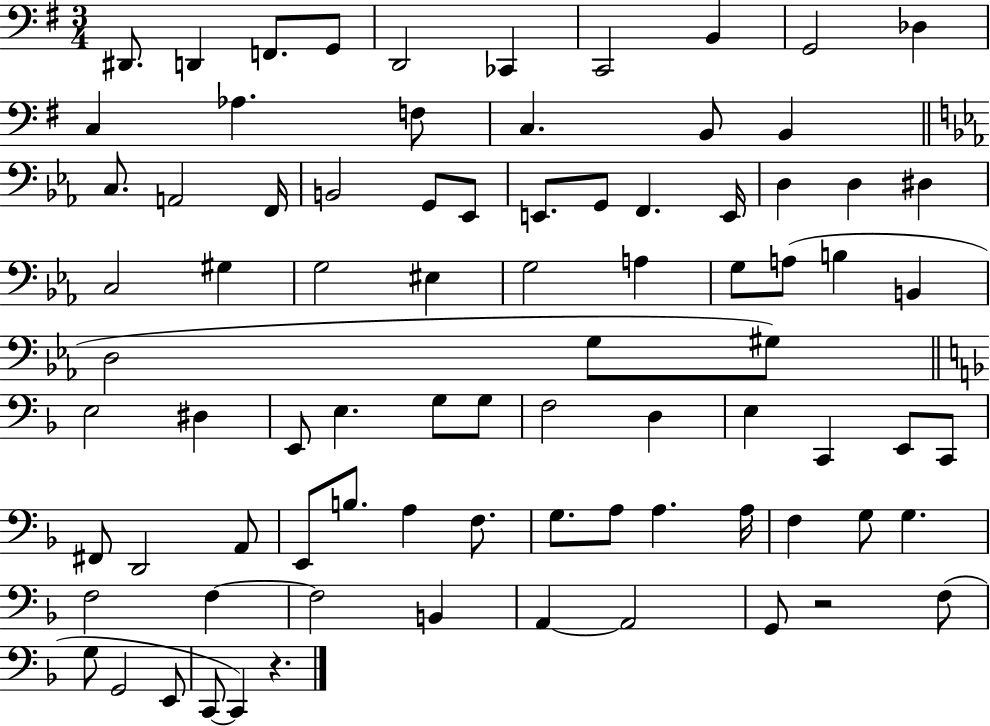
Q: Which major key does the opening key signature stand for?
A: G major